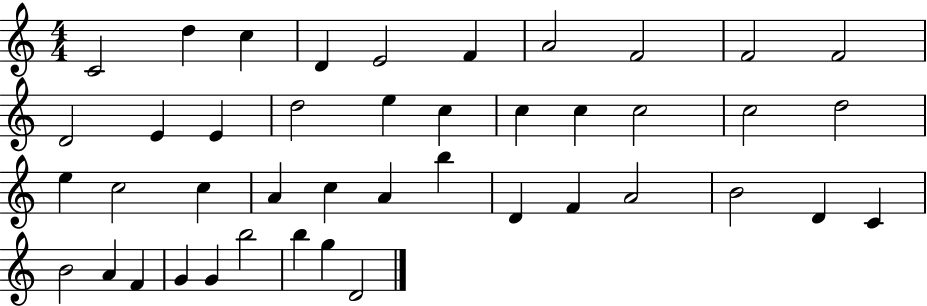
{
  \clef treble
  \numericTimeSignature
  \time 4/4
  \key c \major
  c'2 d''4 c''4 | d'4 e'2 f'4 | a'2 f'2 | f'2 f'2 | \break d'2 e'4 e'4 | d''2 e''4 c''4 | c''4 c''4 c''2 | c''2 d''2 | \break e''4 c''2 c''4 | a'4 c''4 a'4 b''4 | d'4 f'4 a'2 | b'2 d'4 c'4 | \break b'2 a'4 f'4 | g'4 g'4 b''2 | b''4 g''4 d'2 | \bar "|."
}